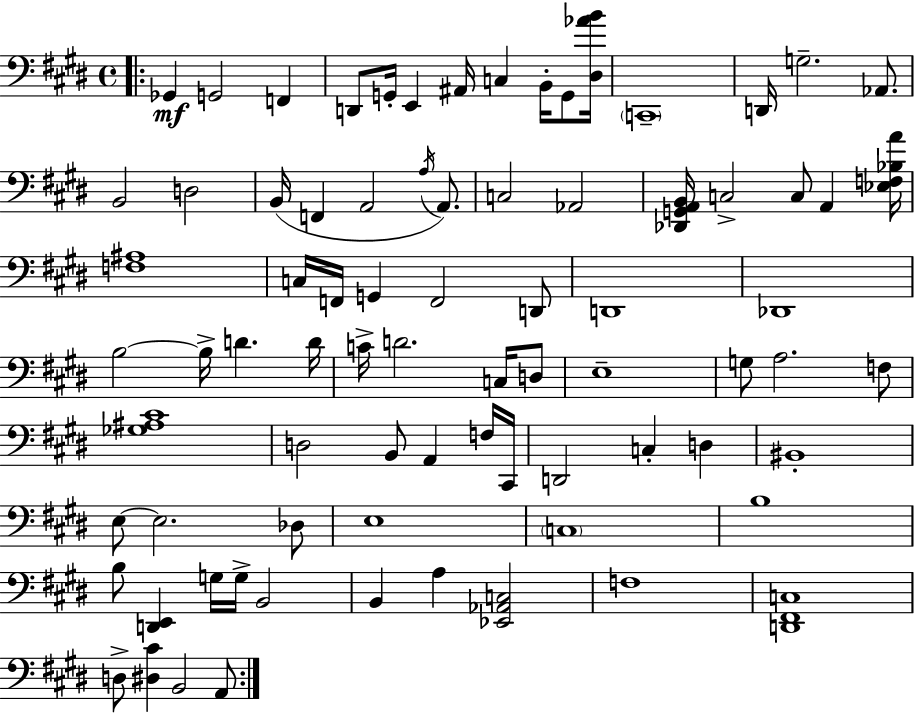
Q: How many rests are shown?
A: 0